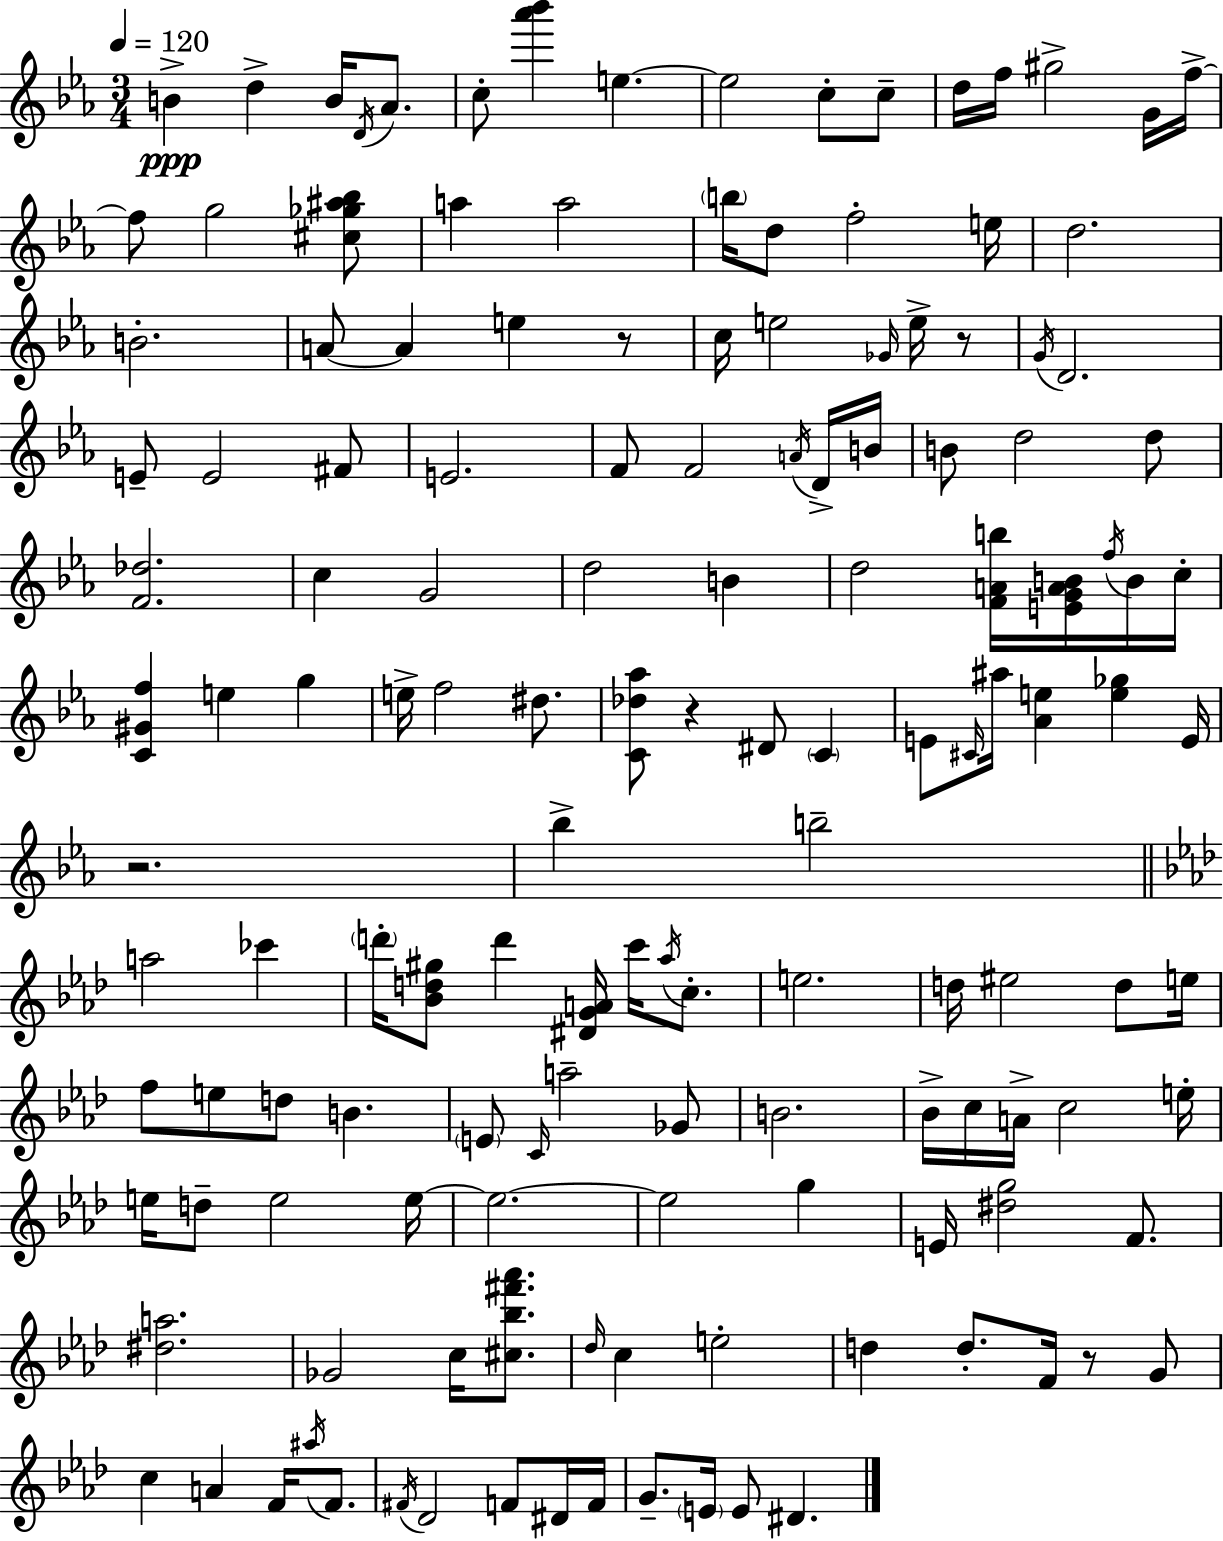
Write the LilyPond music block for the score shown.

{
  \clef treble
  \numericTimeSignature
  \time 3/4
  \key ees \major
  \tempo 4 = 120
  b'4->\ppp d''4-> b'16 \acciaccatura { d'16 } aes'8. | c''8-. <aes''' bes'''>4 e''4.~ | e''2 c''8-. c''8-- | d''16 f''16 gis''2-> g'16 f''16->~ | \break f''8 g''2 <cis'' ges'' ais'' bes''>8 | a''4 a''2 | \parenthesize b''16 d''8 f''2-. e''16 | d''2. | \break b'2.-. | a'8~ a'4 e''4 r8 | c''16 e''2 \grace { ges'16 } e''16-> r8 | \acciaccatura { g'16 } d'2. | \break e'8-- e'2 fis'8 | e'2. | f'8 f'2 \acciaccatura { a'16 } d'16-> b'16 | b'8 d''2 d''8 | \break <f' des''>2. | c''4 g'2 | d''2 b'4 | d''2 <f' a' b''>16 <e' g' a' b'>16 \acciaccatura { f''16 } b'16 c''16-. | \break <c' gis' f''>4 e''4 g''4 | e''16-> f''2 dis''8. | <c' des'' aes''>8 r4 dis'8 \parenthesize c'4 | e'8 \grace { cis'16 } ais''16 <aes' e''>4 <e'' ges''>4 e'16 | \break r2. | bes''4-> b''2-- | \bar "||" \break \key aes \major a''2 ces'''4 | \parenthesize d'''16-. <bes' d'' gis''>8 d'''4 <dis' g' a'>16 c'''16 \acciaccatura { aes''16 } c''8.-. | e''2. | d''16 eis''2 d''8 e''16 | \break f''8 e''8 d''8 b'4. | \parenthesize e'8 \grace { c'16 } a''2-- ges'8 | b'2. | bes'16-> c''16 a'16-> c''2 e''16-. | \break e''16 d''8-- e''2 e''16~ | e''2.~ | e''2 g''4 | e'16 <dis'' g''>2 f'8. | \break <dis'' a''>2. | ges'2 c''16 <cis'' bes'' fis''' aes'''>8. | \grace { des''16 } c''4 e''2-. | d''4 d''8.-. f'16 r8 g'8 | \break c''4 a'4 f'16 \acciaccatura { ais''16 } f'8. | \acciaccatura { fis'16 } des'2 f'8 dis'16 f'16 | g'8.-- \parenthesize e'16 e'8 dis'4. | \bar "|."
}